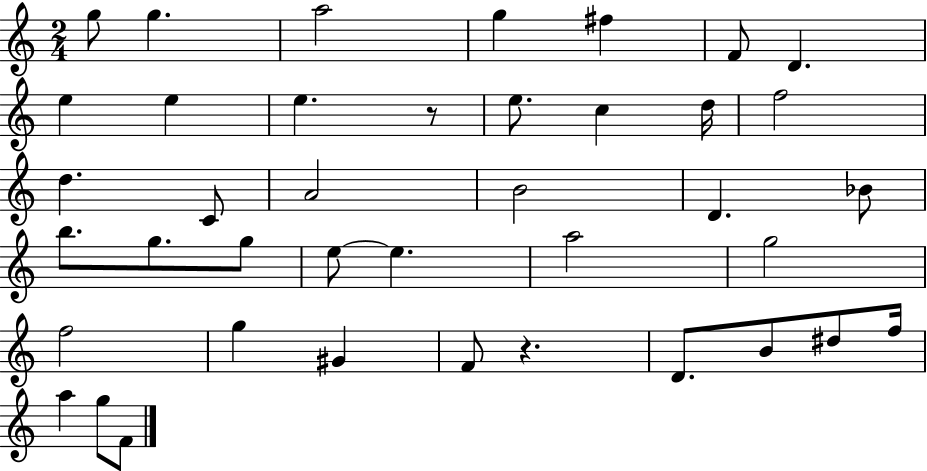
G5/e G5/q. A5/h G5/q F#5/q F4/e D4/q. E5/q E5/q E5/q. R/e E5/e. C5/q D5/s F5/h D5/q. C4/e A4/h B4/h D4/q. Bb4/e B5/e. G5/e. G5/e E5/e E5/q. A5/h G5/h F5/h G5/q G#4/q F4/e R/q. D4/e. B4/e D#5/e F5/s A5/q G5/e F4/e